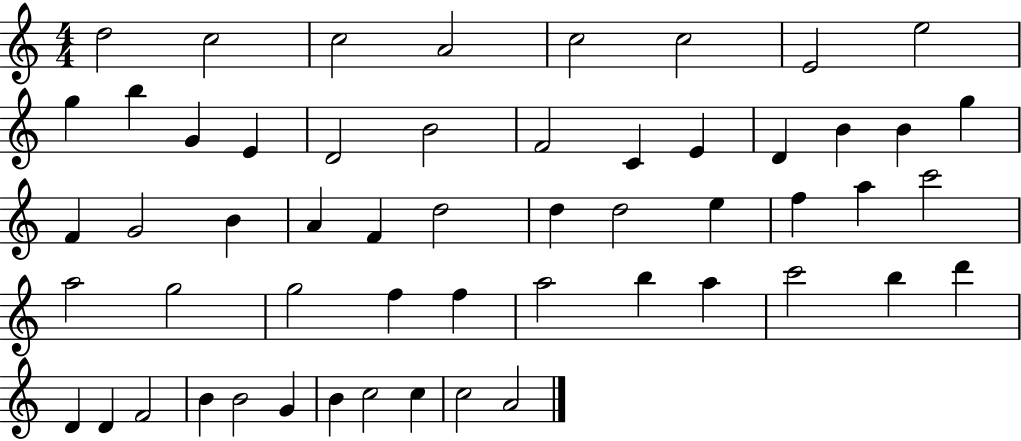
D5/h C5/h C5/h A4/h C5/h C5/h E4/h E5/h G5/q B5/q G4/q E4/q D4/h B4/h F4/h C4/q E4/q D4/q B4/q B4/q G5/q F4/q G4/h B4/q A4/q F4/q D5/h D5/q D5/h E5/q F5/q A5/q C6/h A5/h G5/h G5/h F5/q F5/q A5/h B5/q A5/q C6/h B5/q D6/q D4/q D4/q F4/h B4/q B4/h G4/q B4/q C5/h C5/q C5/h A4/h